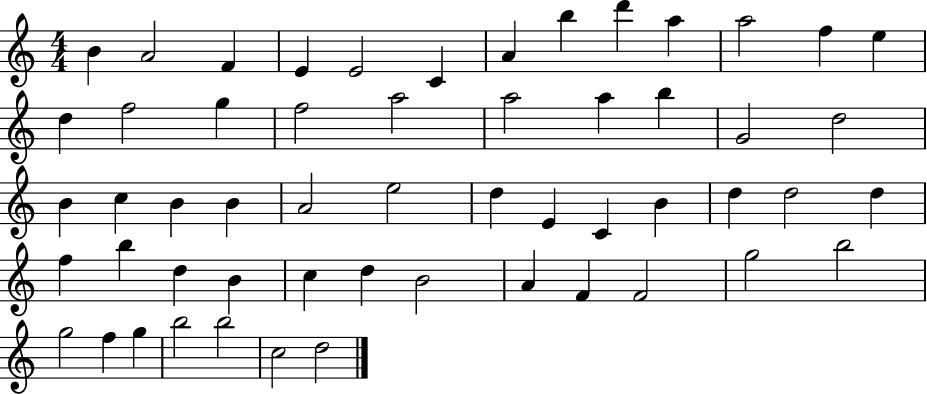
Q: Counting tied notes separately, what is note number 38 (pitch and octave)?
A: B5